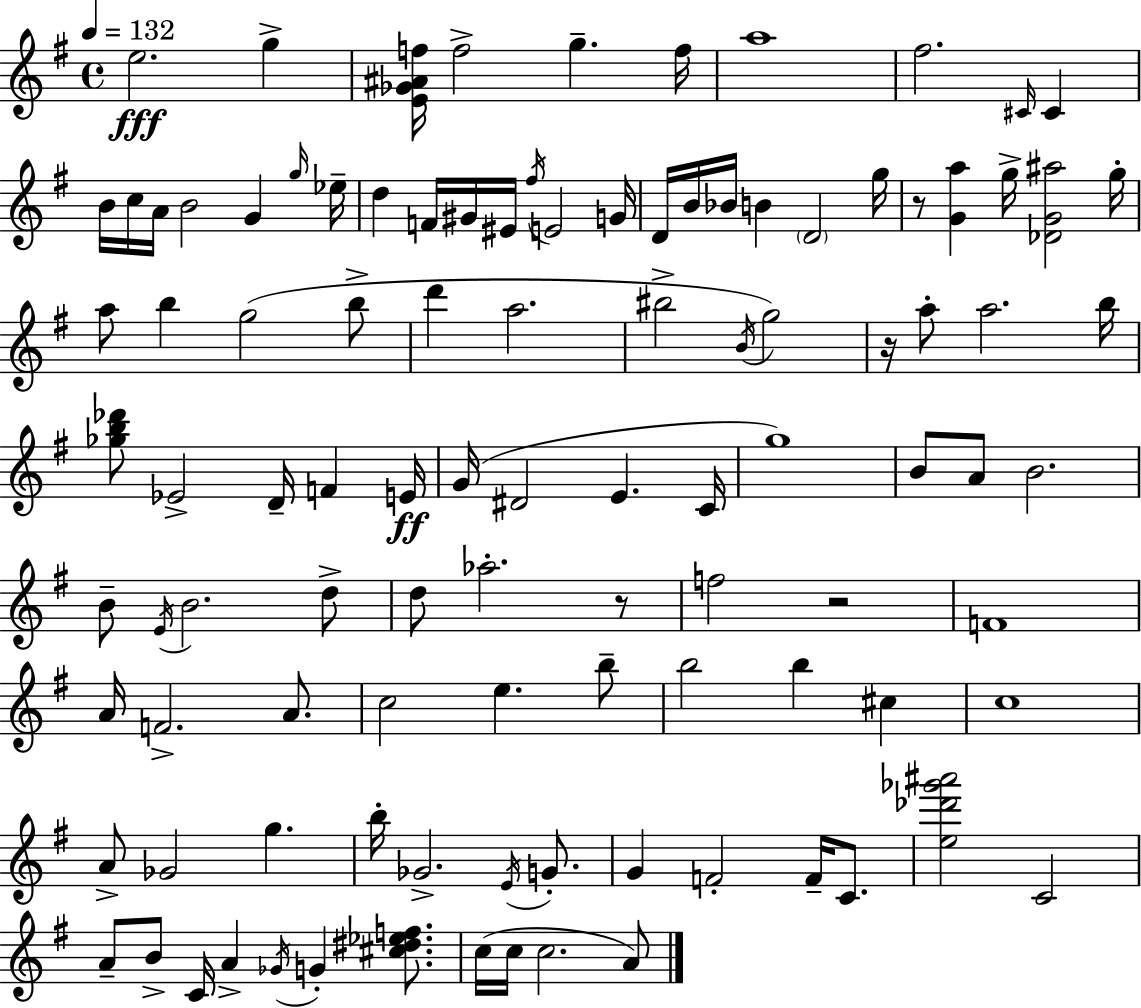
E5/h. G5/q [E4,Gb4,A#4,F5]/s F5/h G5/q. F5/s A5/w F#5/h. {C#4/s} C#4/q B4/s C5/s A4/s B4/h G4/q {G5/s} Eb5/s D5/q F4/s G#4/s E#4/s {F#5/s} E4/h G4/s D4/s B4/s Bb4/s B4/q D4/h G5/s R/e [G4,A5]/q G5/s [Db4,G4,A#5]/h G5/s A5/e B5/q G5/h B5/e D6/q A5/h. B#5/h {B4/s} G5/h R/s A5/e A5/h. B5/s [Gb5,B5,Db6]/e Eb4/h D4/s F4/q E4/s G4/s D#4/h E4/q. C4/s G5/w B4/e A4/e B4/h. B4/e {E4/s} B4/h. D5/e D5/e Ab5/h. R/e F5/h R/h F4/w A4/s F4/h. A4/e. C5/h E5/q. B5/e B5/h B5/q C#5/q C5/w A4/e Gb4/h G5/q. B5/s Gb4/h. {E4/s} G4/e. G4/q F4/h F4/s C4/e. [E5,Db6,Gb6,A#6]/h C4/h A4/e B4/e C4/s A4/q {Gb4/s} G4/q [C#5,D#5,Eb5,F5]/e. C5/s C5/s C5/h. A4/e